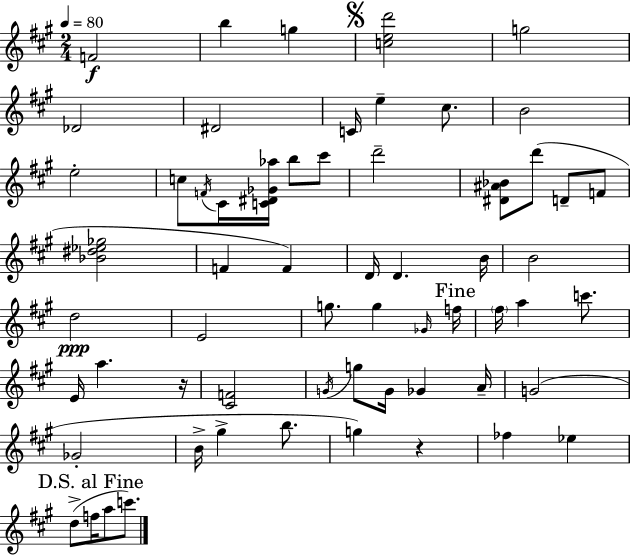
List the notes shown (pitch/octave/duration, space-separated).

F4/h B5/q G5/q [C5,E5,D6]/h G5/h Db4/h D#4/h C4/s E5/q C#5/e. B4/h E5/h C5/e {F4/s} C#4/s [C4,D#4,Gb4,Ab5]/s B5/e C#6/e D6/h [D#4,A#4,Bb4]/e D6/e D4/e F4/e [Bb4,D#5,Eb5,Gb5]/h F4/q F4/q D4/s D4/q. B4/s B4/h D5/h E4/h G5/e. G5/q {Gb4/s} F5/s F#5/s A5/q C6/e. E4/s A5/q. R/s [C#4,F4]/h {G4/s} G5/e G4/s Gb4/q A4/s G4/h Gb4/h B4/s G#5/q B5/e. G5/q R/q Fb5/q Eb5/q D5/e F5/s A5/e C6/e.